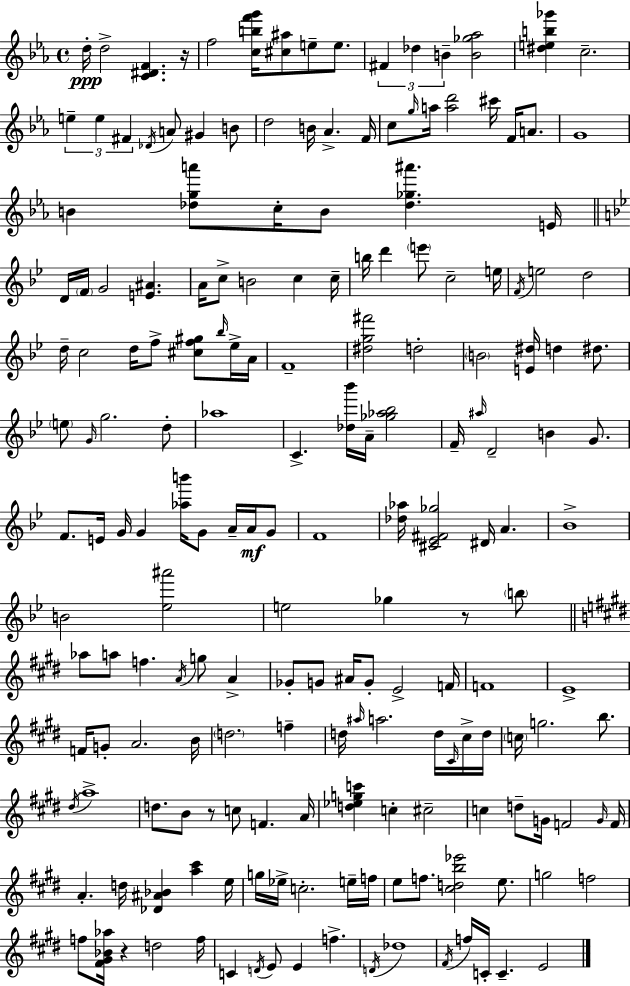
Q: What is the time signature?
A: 4/4